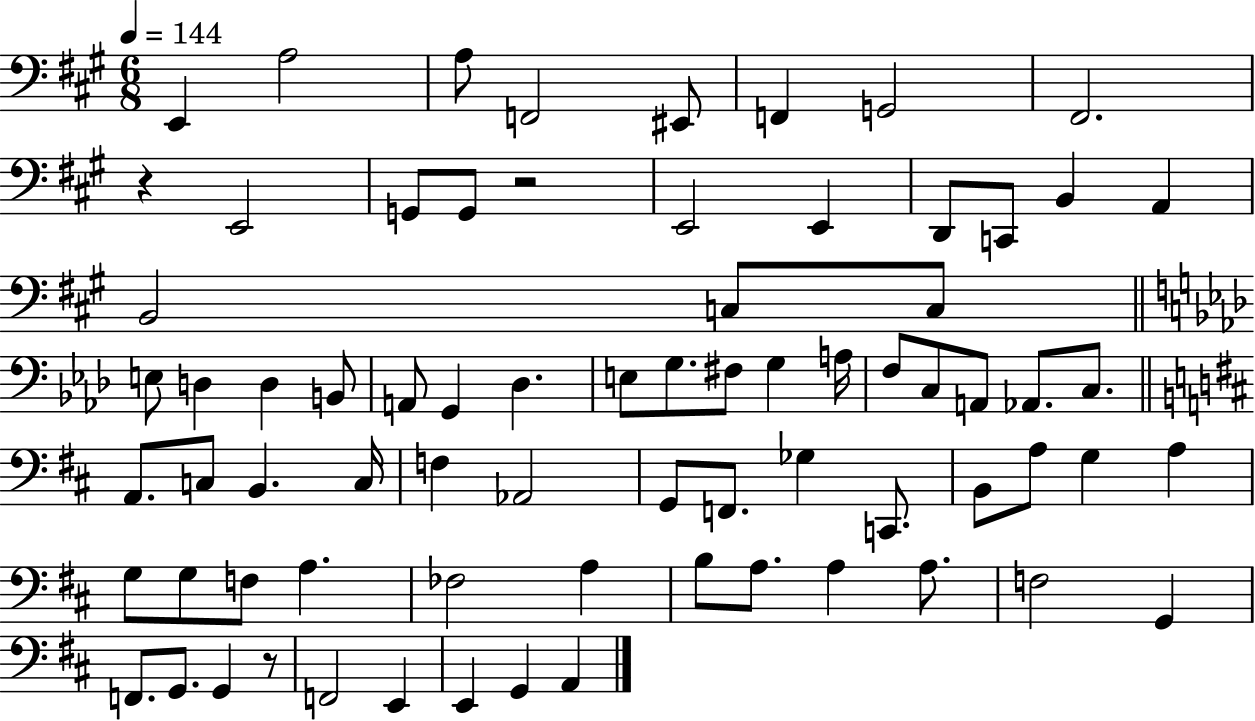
{
  \clef bass
  \numericTimeSignature
  \time 6/8
  \key a \major
  \tempo 4 = 144
  e,4 a2 | a8 f,2 eis,8 | f,4 g,2 | fis,2. | \break r4 e,2 | g,8 g,8 r2 | e,2 e,4 | d,8 c,8 b,4 a,4 | \break b,2 c8 c8 | \bar "||" \break \key aes \major e8 d4 d4 b,8 | a,8 g,4 des4. | e8 g8. fis8 g4 a16 | f8 c8 a,8 aes,8. c8. | \break \bar "||" \break \key d \major a,8. c8 b,4. c16 | f4 aes,2 | g,8 f,8. ges4 c,8. | b,8 a8 g4 a4 | \break g8 g8 f8 a4. | fes2 a4 | b8 a8. a4 a8. | f2 g,4 | \break f,8. g,8. g,4 r8 | f,2 e,4 | e,4 g,4 a,4 | \bar "|."
}